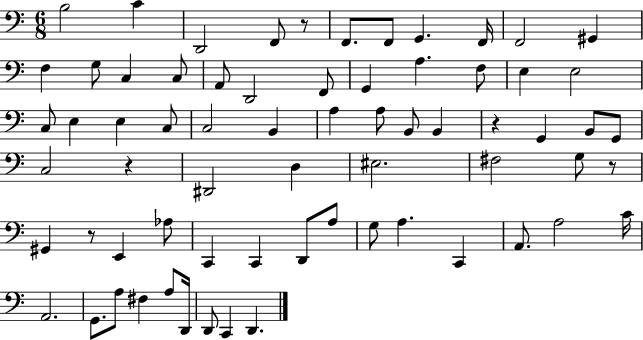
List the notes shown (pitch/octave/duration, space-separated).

B3/h C4/q D2/h F2/e R/e F2/e. F2/e G2/q. F2/s F2/h G#2/q F3/q G3/e C3/q C3/e A2/e D2/h F2/e G2/q A3/q. F3/e E3/q E3/h C3/e E3/q E3/q C3/e C3/h B2/q A3/q A3/e B2/e B2/q R/q G2/q B2/e G2/e C3/h R/q D#2/h D3/q E#3/h. F#3/h G3/e R/e G#2/q R/e E2/q Ab3/e C2/q C2/q D2/e A3/e G3/e A3/q. C2/q A2/e. A3/h C4/s A2/h. G2/e. A3/e F#3/q A3/e D2/s D2/e C2/q D2/q.